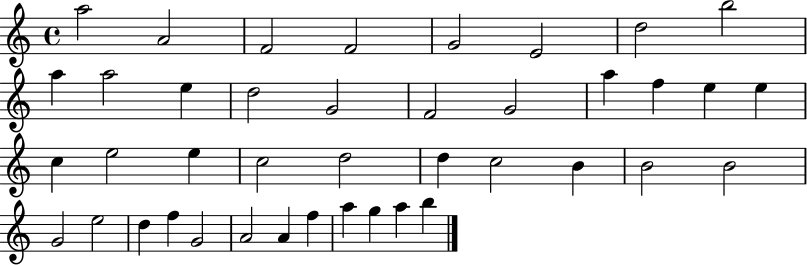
{
  \clef treble
  \time 4/4
  \defaultTimeSignature
  \key c \major
  a''2 a'2 | f'2 f'2 | g'2 e'2 | d''2 b''2 | \break a''4 a''2 e''4 | d''2 g'2 | f'2 g'2 | a''4 f''4 e''4 e''4 | \break c''4 e''2 e''4 | c''2 d''2 | d''4 c''2 b'4 | b'2 b'2 | \break g'2 e''2 | d''4 f''4 g'2 | a'2 a'4 f''4 | a''4 g''4 a''4 b''4 | \break \bar "|."
}